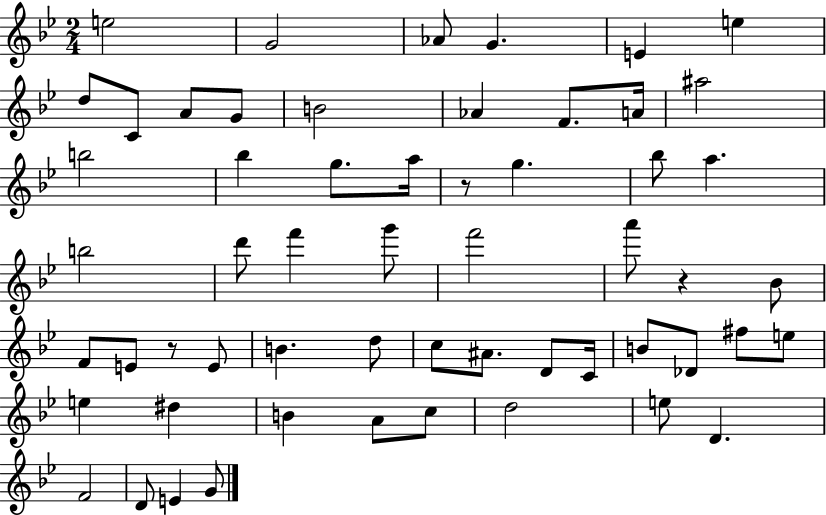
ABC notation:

X:1
T:
M:2/4
L:1/8
K:Bb
=e4 | G4 | _A G3 | =E2 =e2 |
d C A G | =B4 | _A2 F3/2 =A/2 | ^a4 |
=b4 | b2 g3/2 a/2 | z g3 | b a3 |
=b4 | d' f'2 g' | f'4 | a' z2 B |
F =E z =E | =B3 d | c ^A3/2 D C/2 | =B _D ^f =e |
=e2 ^d2 | =B2 A c | d4 | =e D3 |
F4 | D =E2 G |]